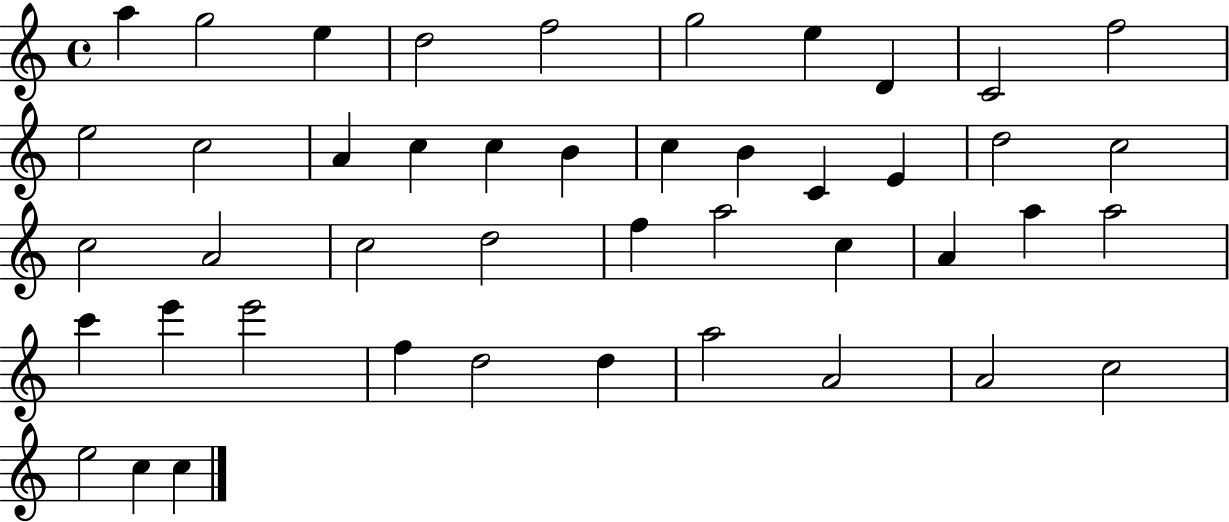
X:1
T:
M:C
L:1/8
K:C
a2 g4 e2 | d4 f4 | g4 e2 D2 | C4 f4 |
e4 c4 | A2 c2 c2 B2 | c2 B2 C2 E2 | d4 c4 |
c4 A4 | c4 d4 | f2 a4 c2 | A2 a2 a4 |
c'2 e'2 e'4 | f2 d4 d2 | a4 A4 | A4 c4 |
e4 c2 c2 |]